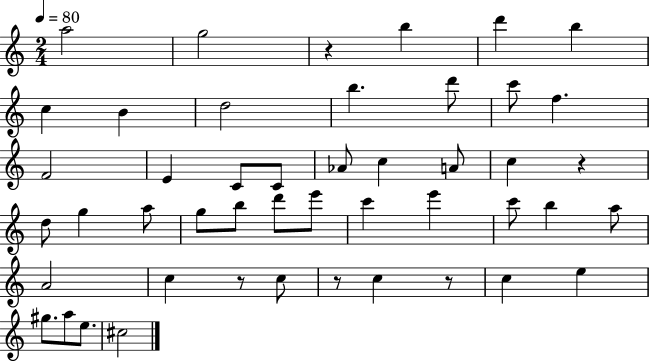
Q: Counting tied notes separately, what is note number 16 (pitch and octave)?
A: C4